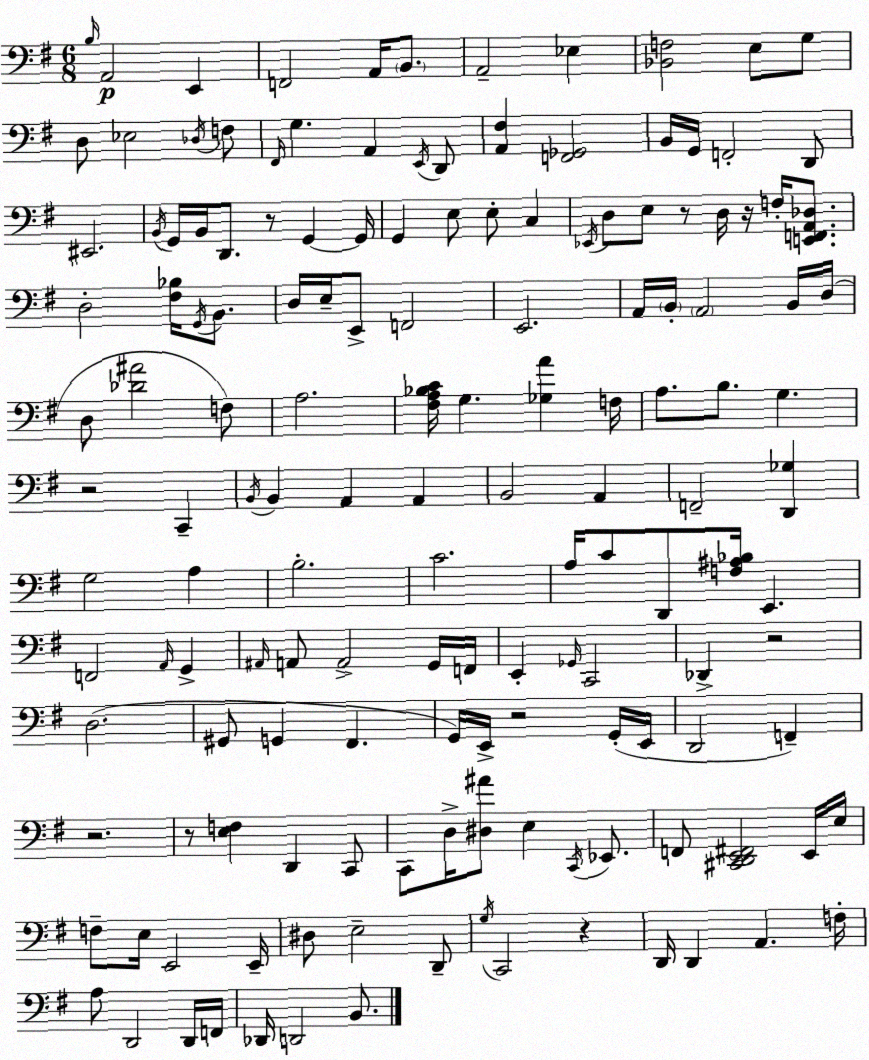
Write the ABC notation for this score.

X:1
T:
M:6/8
L:1/8
K:Em clef=bass
{B,/2} !p!A,,4 E,,2 | =F,,4 A,,/2 B,,3/2 | !tenuto!A,,4 _E,2 | [_B,,=F,]4 E, G, |
D, _E,4 {/_D,/2} =F, | {F,,/2} G,3 A,,2 {/E,,/2} D,, | [A,,F,]2 [=F,,_G,,]4 | B,,/2 G,,/2 .=F,,4 D,, |
^E,,6 | {/B,,/2} G,,/2 B,,/2 D,,3/2 z G,,2- G,,/2 | G,,2 E, .E, C,2 | {/_E,,/2} D, =E, z D,/2 z/2 .=F,/2 [=E,,=F,,A,,_D,]3/2 |
.D,4 [F,_B,]/2 {/G,,/2} =B,,3/2 | D,/2 !tenuto!E,/2 !accent!E,, =F,,4 | E,,6 | A,,/2 .B,,/2 A,,4 B,,/2 (D,/2 |
D, [_D^A]4 =F,) | A,6 | [F,A,_B,C]/2 G,3 [_G,A]2 =F,/2 | A,3/2 B,3/2 G,3 |
z4 !tenuto!C,,2 | {/B,,/2} B,,2 A,,2 A,,2 | B,,4 A,,2 | !tenuto!=F,,4 [D,,_G,]2 |
G,4 A,2 | .B,6 | C6 | A,/2 C D,, [=F,^A,_B,]/2 E,,3 |
=F,,4 {A,,/2} !accent!G,,2 | {^A,,/2} =A,, !accent!=A,,4 G,,/2 =F,,/2 | .E,,2 {_G,,/2} C,,4 | !accent!_D,,2 z4 |
(D,6 | ^G,, =G,,2 F,,3 | G,,/2) !accent!E,,/2 z4 (.G,,/2 E,,/2 | D,,4 !tenuto!=F,,2) |
z6 | z [E,=F,]2 D,,2 C,, | C,, !accent!D,/2 [^D,^A] E,2 {/C,,/2} _E,,3/2 | =F,, [^C,,D,,E,,^F,,]4 E,,/2 E,/2 |
!tenuto!=F, E,/2 E,,4 !tenuto!E,,/2 | ^D, !tenuto!E,4 !tenuto!=D,, | {/G,/2} C,,4 z2 | D,,/2 D,,2 A,,3 .=F,/2 |
A, D,,4 D,,/2 =F,,/2 | _D,,/2 =D,,4 B,,3/2 |]